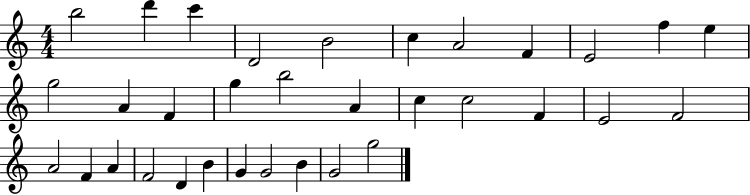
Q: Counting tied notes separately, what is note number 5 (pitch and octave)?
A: B4